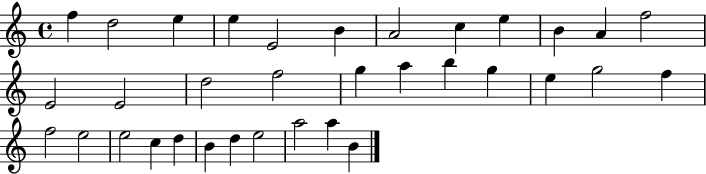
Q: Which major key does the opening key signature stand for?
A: C major